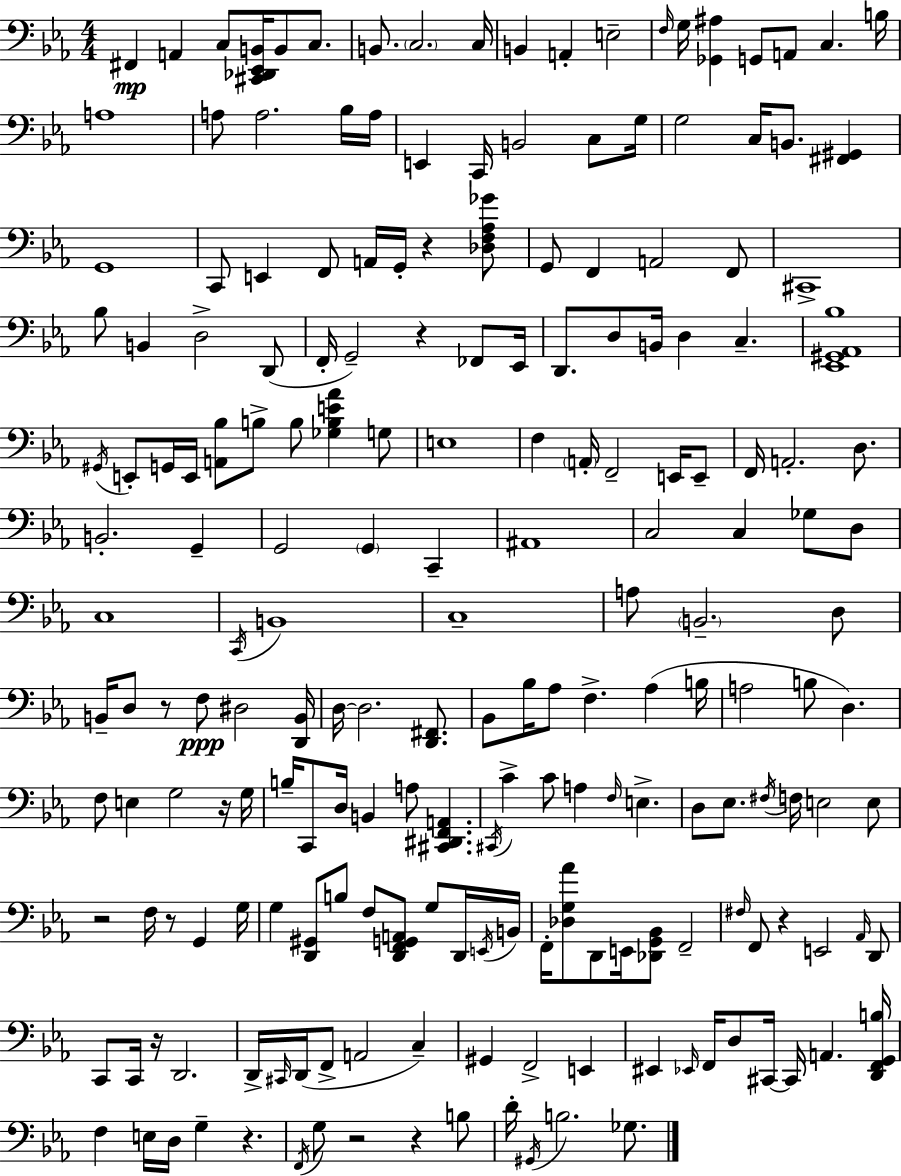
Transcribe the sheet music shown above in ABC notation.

X:1
T:
M:4/4
L:1/8
K:Eb clef=bass
!mp!^F,,2 =A,,2 C, [^C,,_D,,E,,=B,,]/2 =B,, =C,3/2 | =B,,3/2 C,6 C,/2 | =B,,2 .=A,,2 !tenuto!=E,4 | {F,/2} G,/2 [_G,,^A,]2 =G,, =A,, C,3 =B,/2 |
=A,8 | =A, =A,6 B,/2 =A,/2 | =E,,2 C,,/2 =B,,4 C, G,/2 | G,4 C,/2 =B,,3/2 [^F,,^G,,]2 |
G,,8 | C,, =E,,2 F,, =A,,/2 .G,,/2 z2 [_D,F,_A,_G] | G,, F,,2 =A,,4 F,, | !accent!^C,,8 |
B, =B,,2 !accent!D,4 (D,, | .F,,/2 !tenuto!G,,4) z2 _F,, E,,/2 | D,,3/2 D, =B,,/2 D,2 !tenuto!C,3 | [E,,^G,,A,,B,]8 |
{/^G,,/2} .=E,, =G,,/2 =E,,/2 [=A,,B,] !accent!=B, =B, [_G,=B,=E_A]2 =G, | =E,8 | F,2 .=A,,/2 !tenuto!F,,4 =E,,/2 !tenuto!=E,, | F,,/2 .=A,,6 D,3/2 |
.=B,,6 !tenuto!G,,2 | G,,4 G,,2 !tenuto!C,,2 | ^A,,8 | C,4 C,2 _G, D, |
C,8 | {/C,,/2} =B,,8 | !tenuto!C,8 | =A, !tenuto!=B,,6 D, |
!tenuto!=B,,/2 D, z !ppp!F, ^D,4 [=D,,=B,,]/2 | D,/2- D,6 [D,,^F,,]3/2 | B,, B,/2 A, !accent!F,3 (A,2 =B,/2 | =A,4 =B, D,3) |
F, =E,2 G,4 z/2 G,/2 | !tenuto!=B,/2 C,, D,/2 =B,,2 =A, [^C,,^D,,F,,=A,,]3 | {/^C,,/2} !accent!=C2 =C =A,2 {F,/2} !accent!=E,3 | D, E,3/2 {/^F,/2} =F,/2 =E,4 =E, |
z4 F,/2 z G,,2 G,/2 | G,2 [D,,^G,,] =B, F, [D,,F,,=G,,=A,,] =G, D,,/2 {/=E,,/2} =B,,/2 | .F,,/2 [_D,G,A] =D,, =E,,/2 [_D,,G,,B,,] !tenuto!F,,4 | {^F,/2} =F,, z2 =E,,4 {A,,/2} D,, |
C,, C,,/2 z/2 D,,6 | !accent!D,,/2 {^C,,/2} (D,,/2 !accent!F,, =A,,4 !tenuto!=C,2) | ^G,,2 !accent!F,,4 =E,,2 | ^E,,2 {_E,,/2} F,,/2 D, ^C,,/2- ^C,,/2 =A,,3 [D,,F,,G,,=B,]/2 |
F,2 =E,/2 D,/2 !tenuto!G,2 z3 | {/F,,/2} G, z4 z2 =B, | .D/2 {/^G,,/2} =B,6 _G,3/2 |]